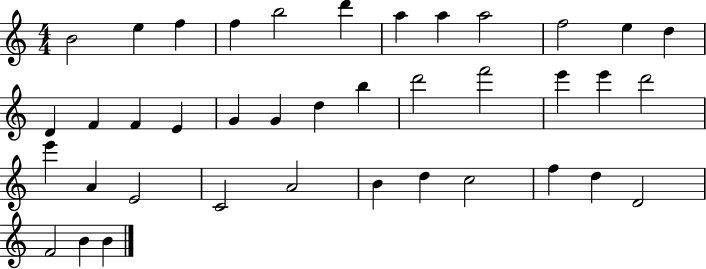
{
  \clef treble
  \numericTimeSignature
  \time 4/4
  \key c \major
  b'2 e''4 f''4 | f''4 b''2 d'''4 | a''4 a''4 a''2 | f''2 e''4 d''4 | \break d'4 f'4 f'4 e'4 | g'4 g'4 d''4 b''4 | d'''2 f'''2 | e'''4 e'''4 d'''2 | \break e'''4 a'4 e'2 | c'2 a'2 | b'4 d''4 c''2 | f''4 d''4 d'2 | \break f'2 b'4 b'4 | \bar "|."
}